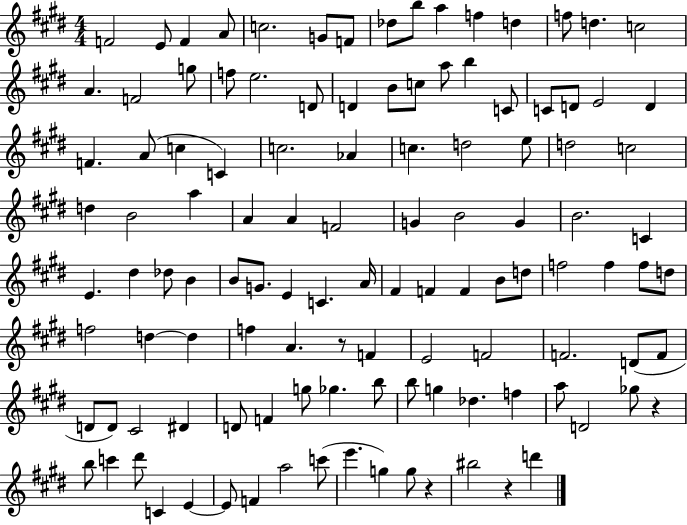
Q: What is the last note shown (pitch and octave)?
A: D6